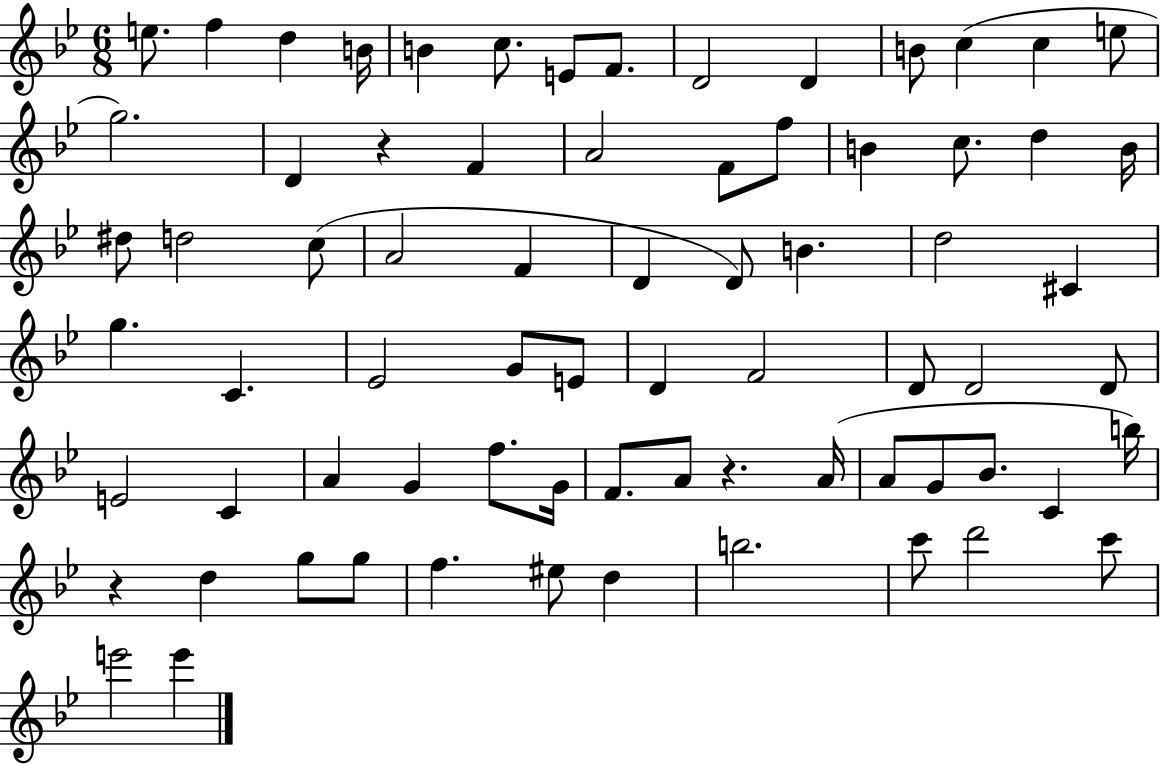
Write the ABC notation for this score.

X:1
T:
M:6/8
L:1/8
K:Bb
=e3/2 f2 d2 =B/2 | =B2 c3/2 =E F3/2 | D4 D2 | =B (c2 c2 =e |
g6) | D2 z2 F2 | A4 F f | =B2 c3/2 d2 =B/2 |
^d =d4 (c | A4 F2 | D2 D) =B3 | d4 ^C2 |
g3 C3 | E4 G =E | D2 F4 | D D4 D |
=E4 C2 | A2 G2 f3/2 G/2 | F3/2 A z3 (A/2 | A G B3/2 C2 =b/2) |
z2 d2 g g | f3 ^e d2 | =b6 | c' d'4 c' |
=e'4 =e'2 |]